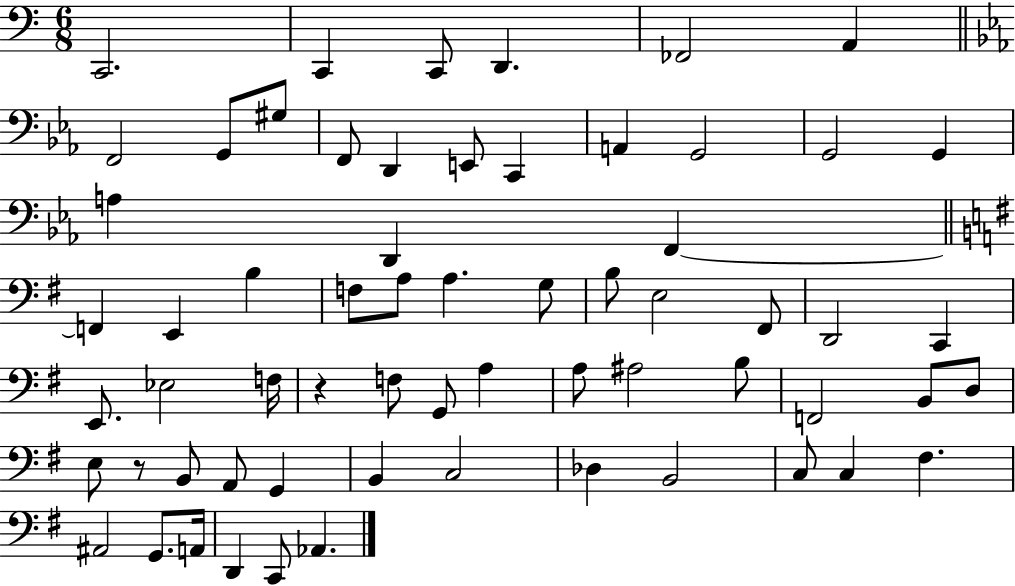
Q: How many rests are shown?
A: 2